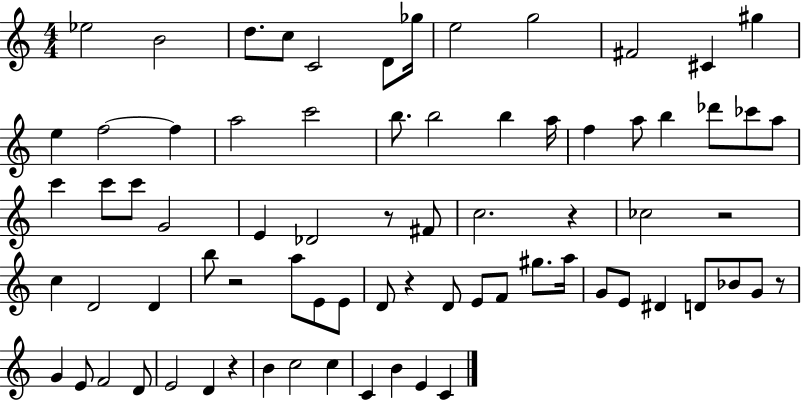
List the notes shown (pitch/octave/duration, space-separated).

Eb5/h B4/h D5/e. C5/e C4/h D4/e Gb5/s E5/h G5/h F#4/h C#4/q G#5/q E5/q F5/h F5/q A5/h C6/h B5/e. B5/h B5/q A5/s F5/q A5/e B5/q Db6/e Cb6/e A5/e C6/q C6/e C6/e G4/h E4/q Db4/h R/e F#4/e C5/h. R/q Cb5/h R/h C5/q D4/h D4/q B5/e R/h A5/e E4/e E4/e D4/e R/q D4/e E4/e F4/e G#5/e. A5/s G4/e E4/e D#4/q D4/e Bb4/e G4/e R/e G4/q E4/e F4/h D4/e E4/h D4/q R/q B4/q C5/h C5/q C4/q B4/q E4/q C4/q